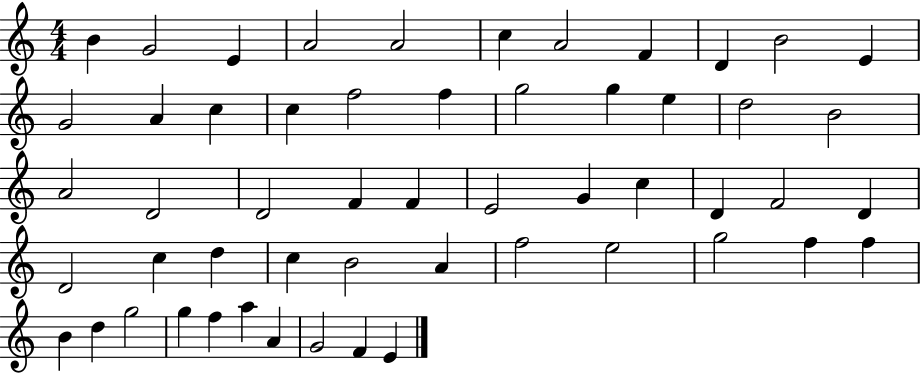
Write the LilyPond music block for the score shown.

{
  \clef treble
  \numericTimeSignature
  \time 4/4
  \key c \major
  b'4 g'2 e'4 | a'2 a'2 | c''4 a'2 f'4 | d'4 b'2 e'4 | \break g'2 a'4 c''4 | c''4 f''2 f''4 | g''2 g''4 e''4 | d''2 b'2 | \break a'2 d'2 | d'2 f'4 f'4 | e'2 g'4 c''4 | d'4 f'2 d'4 | \break d'2 c''4 d''4 | c''4 b'2 a'4 | f''2 e''2 | g''2 f''4 f''4 | \break b'4 d''4 g''2 | g''4 f''4 a''4 a'4 | g'2 f'4 e'4 | \bar "|."
}